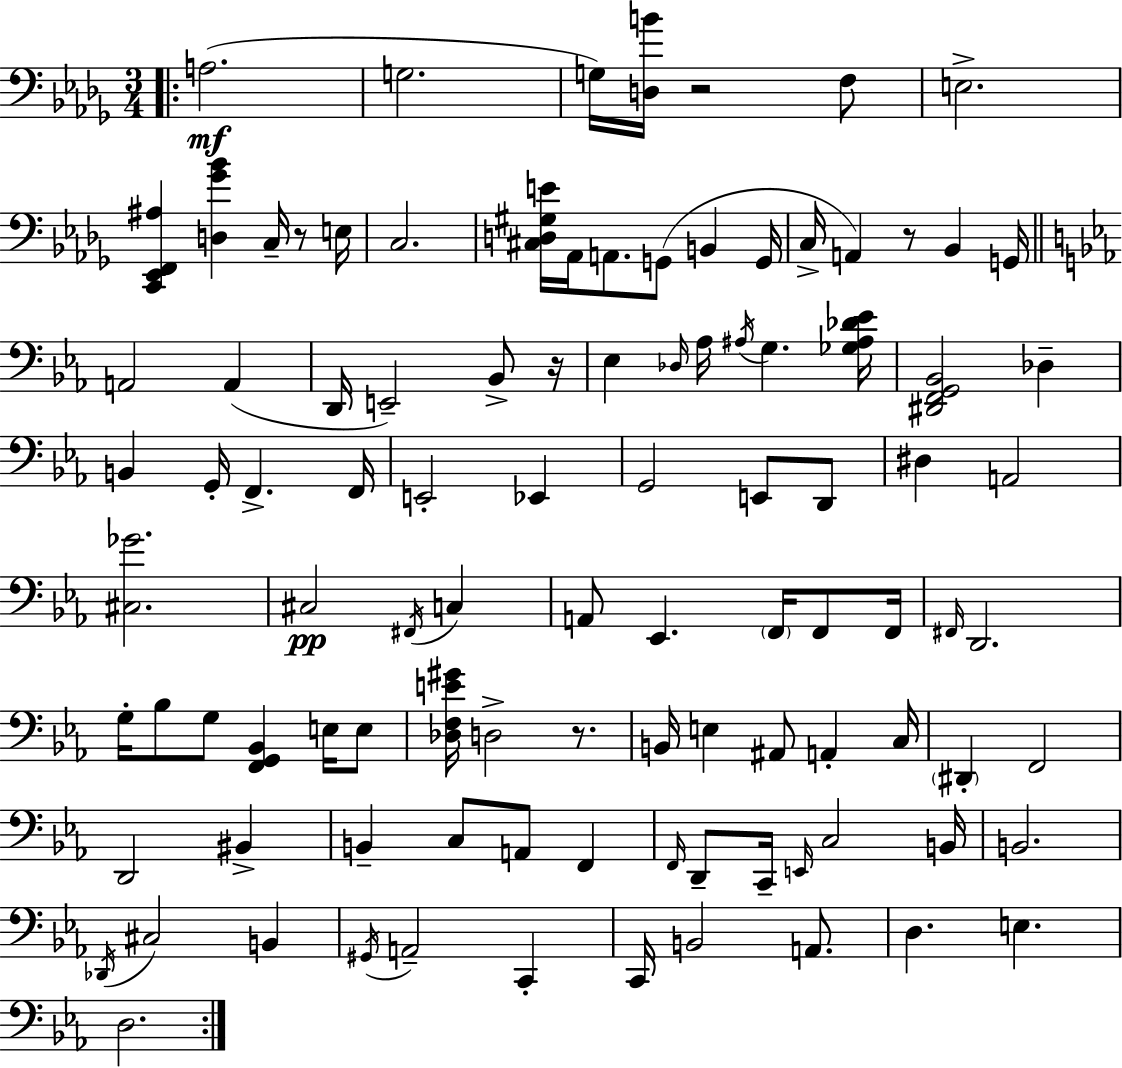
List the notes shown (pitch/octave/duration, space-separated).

A3/h. G3/h. G3/s [D3,B4]/s R/h F3/e E3/h. [C2,Eb2,F2,A#3]/q [D3,Gb4,Bb4]/q C3/s R/e E3/s C3/h. [C#3,D3,G#3,E4]/s Ab2/s A2/e. G2/e B2/q G2/s C3/s A2/q R/e Bb2/q G2/s A2/h A2/q D2/s E2/h Bb2/e R/s Eb3/q {Db3/s} Ab3/s {A#3/s} G3/q. [Gb3,A#3,Db4,Eb4]/s [D#2,F2,G2,Bb2]/h Db3/q B2/q G2/s F2/q. F2/s E2/h Eb2/q G2/h E2/e D2/e D#3/q A2/h [C#3,Gb4]/h. C#3/h {F#2/s} C3/q A2/e Eb2/q. F2/s F2/e F2/s {F#2/s} D2/h. G3/s Bb3/e G3/e [F2,G2,Bb2]/q E3/s E3/e [Db3,F3,E4,G#4]/s D3/h R/e. B2/s E3/q A#2/e A2/q C3/s D#2/q F2/h D2/h B#2/q B2/q C3/e A2/e F2/q {F2/s} D2/e C2/s {E2/s} C3/h B2/s B2/h. {Db2/s} C#3/h B2/q {G#2/s} A2/h C2/q C2/s B2/h A2/e. D3/q. E3/q. D3/h.